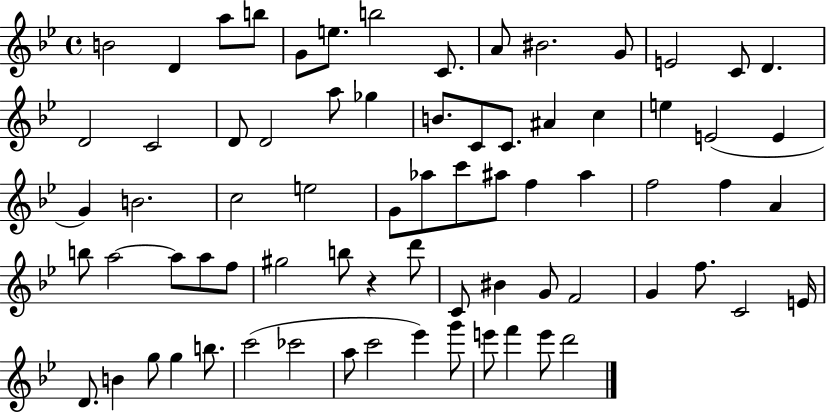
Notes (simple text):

B4/h D4/q A5/e B5/e G4/e E5/e. B5/h C4/e. A4/e B#4/h. G4/e E4/h C4/e D4/q. D4/h C4/h D4/e D4/h A5/e Gb5/q B4/e. C4/e C4/e. A#4/q C5/q E5/q E4/h E4/q G4/q B4/h. C5/h E5/h G4/e Ab5/e C6/e A#5/e F5/q A#5/q F5/h F5/q A4/q B5/e A5/h A5/e A5/e F5/e G#5/h B5/e R/q D6/e C4/e B#4/q G4/e F4/h G4/q F5/e. C4/h E4/s D4/e. B4/q G5/e G5/q B5/e. C6/h Cb6/h A5/e C6/h Eb6/q G6/e E6/e F6/q E6/e D6/h